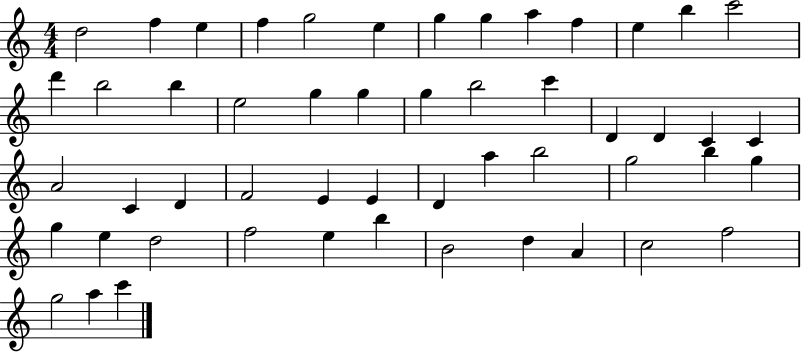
X:1
T:
M:4/4
L:1/8
K:C
d4 f2 e2 | f2 g4 e2 | g2 g2 a2 f2 | e2 b2 c'4 |
d'2 b4 b2 | e4 g2 g2 | g2 b4 c'2 | D2 D2 C2 C2 |
A4 C2 D2 | F4 E2 E2 | D2 a2 b4 | g4 b2 g2 |
g2 e2 d4 | f4 e2 b2 | B4 d2 A2 | c4 f4 |
g4 a2 c'2 |]